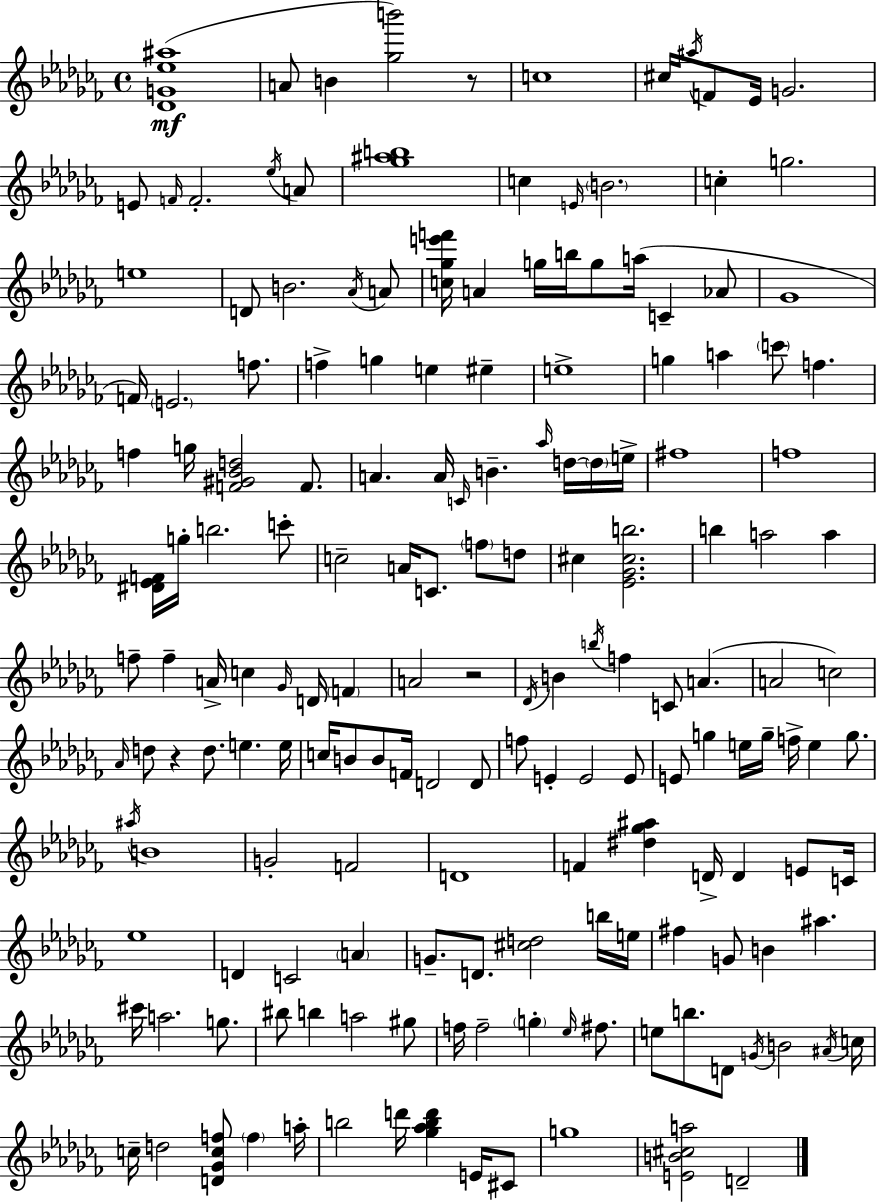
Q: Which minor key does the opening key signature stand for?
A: Ab minor